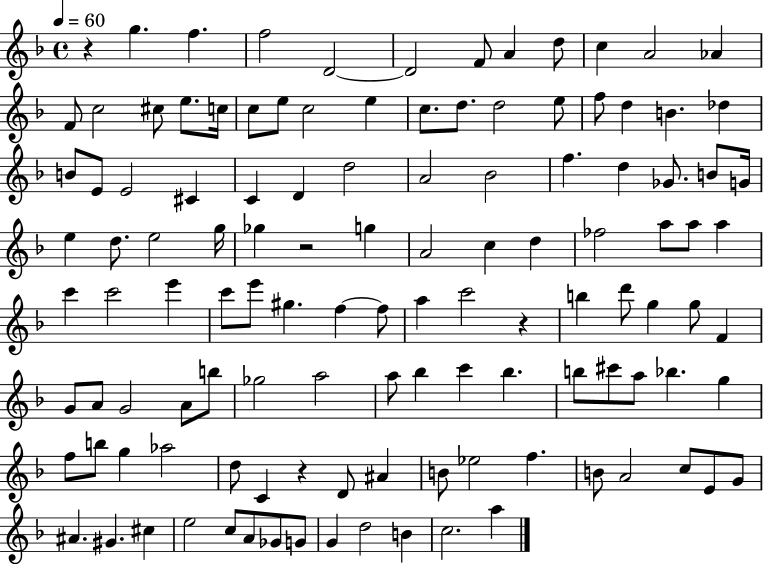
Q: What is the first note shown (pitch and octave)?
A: G5